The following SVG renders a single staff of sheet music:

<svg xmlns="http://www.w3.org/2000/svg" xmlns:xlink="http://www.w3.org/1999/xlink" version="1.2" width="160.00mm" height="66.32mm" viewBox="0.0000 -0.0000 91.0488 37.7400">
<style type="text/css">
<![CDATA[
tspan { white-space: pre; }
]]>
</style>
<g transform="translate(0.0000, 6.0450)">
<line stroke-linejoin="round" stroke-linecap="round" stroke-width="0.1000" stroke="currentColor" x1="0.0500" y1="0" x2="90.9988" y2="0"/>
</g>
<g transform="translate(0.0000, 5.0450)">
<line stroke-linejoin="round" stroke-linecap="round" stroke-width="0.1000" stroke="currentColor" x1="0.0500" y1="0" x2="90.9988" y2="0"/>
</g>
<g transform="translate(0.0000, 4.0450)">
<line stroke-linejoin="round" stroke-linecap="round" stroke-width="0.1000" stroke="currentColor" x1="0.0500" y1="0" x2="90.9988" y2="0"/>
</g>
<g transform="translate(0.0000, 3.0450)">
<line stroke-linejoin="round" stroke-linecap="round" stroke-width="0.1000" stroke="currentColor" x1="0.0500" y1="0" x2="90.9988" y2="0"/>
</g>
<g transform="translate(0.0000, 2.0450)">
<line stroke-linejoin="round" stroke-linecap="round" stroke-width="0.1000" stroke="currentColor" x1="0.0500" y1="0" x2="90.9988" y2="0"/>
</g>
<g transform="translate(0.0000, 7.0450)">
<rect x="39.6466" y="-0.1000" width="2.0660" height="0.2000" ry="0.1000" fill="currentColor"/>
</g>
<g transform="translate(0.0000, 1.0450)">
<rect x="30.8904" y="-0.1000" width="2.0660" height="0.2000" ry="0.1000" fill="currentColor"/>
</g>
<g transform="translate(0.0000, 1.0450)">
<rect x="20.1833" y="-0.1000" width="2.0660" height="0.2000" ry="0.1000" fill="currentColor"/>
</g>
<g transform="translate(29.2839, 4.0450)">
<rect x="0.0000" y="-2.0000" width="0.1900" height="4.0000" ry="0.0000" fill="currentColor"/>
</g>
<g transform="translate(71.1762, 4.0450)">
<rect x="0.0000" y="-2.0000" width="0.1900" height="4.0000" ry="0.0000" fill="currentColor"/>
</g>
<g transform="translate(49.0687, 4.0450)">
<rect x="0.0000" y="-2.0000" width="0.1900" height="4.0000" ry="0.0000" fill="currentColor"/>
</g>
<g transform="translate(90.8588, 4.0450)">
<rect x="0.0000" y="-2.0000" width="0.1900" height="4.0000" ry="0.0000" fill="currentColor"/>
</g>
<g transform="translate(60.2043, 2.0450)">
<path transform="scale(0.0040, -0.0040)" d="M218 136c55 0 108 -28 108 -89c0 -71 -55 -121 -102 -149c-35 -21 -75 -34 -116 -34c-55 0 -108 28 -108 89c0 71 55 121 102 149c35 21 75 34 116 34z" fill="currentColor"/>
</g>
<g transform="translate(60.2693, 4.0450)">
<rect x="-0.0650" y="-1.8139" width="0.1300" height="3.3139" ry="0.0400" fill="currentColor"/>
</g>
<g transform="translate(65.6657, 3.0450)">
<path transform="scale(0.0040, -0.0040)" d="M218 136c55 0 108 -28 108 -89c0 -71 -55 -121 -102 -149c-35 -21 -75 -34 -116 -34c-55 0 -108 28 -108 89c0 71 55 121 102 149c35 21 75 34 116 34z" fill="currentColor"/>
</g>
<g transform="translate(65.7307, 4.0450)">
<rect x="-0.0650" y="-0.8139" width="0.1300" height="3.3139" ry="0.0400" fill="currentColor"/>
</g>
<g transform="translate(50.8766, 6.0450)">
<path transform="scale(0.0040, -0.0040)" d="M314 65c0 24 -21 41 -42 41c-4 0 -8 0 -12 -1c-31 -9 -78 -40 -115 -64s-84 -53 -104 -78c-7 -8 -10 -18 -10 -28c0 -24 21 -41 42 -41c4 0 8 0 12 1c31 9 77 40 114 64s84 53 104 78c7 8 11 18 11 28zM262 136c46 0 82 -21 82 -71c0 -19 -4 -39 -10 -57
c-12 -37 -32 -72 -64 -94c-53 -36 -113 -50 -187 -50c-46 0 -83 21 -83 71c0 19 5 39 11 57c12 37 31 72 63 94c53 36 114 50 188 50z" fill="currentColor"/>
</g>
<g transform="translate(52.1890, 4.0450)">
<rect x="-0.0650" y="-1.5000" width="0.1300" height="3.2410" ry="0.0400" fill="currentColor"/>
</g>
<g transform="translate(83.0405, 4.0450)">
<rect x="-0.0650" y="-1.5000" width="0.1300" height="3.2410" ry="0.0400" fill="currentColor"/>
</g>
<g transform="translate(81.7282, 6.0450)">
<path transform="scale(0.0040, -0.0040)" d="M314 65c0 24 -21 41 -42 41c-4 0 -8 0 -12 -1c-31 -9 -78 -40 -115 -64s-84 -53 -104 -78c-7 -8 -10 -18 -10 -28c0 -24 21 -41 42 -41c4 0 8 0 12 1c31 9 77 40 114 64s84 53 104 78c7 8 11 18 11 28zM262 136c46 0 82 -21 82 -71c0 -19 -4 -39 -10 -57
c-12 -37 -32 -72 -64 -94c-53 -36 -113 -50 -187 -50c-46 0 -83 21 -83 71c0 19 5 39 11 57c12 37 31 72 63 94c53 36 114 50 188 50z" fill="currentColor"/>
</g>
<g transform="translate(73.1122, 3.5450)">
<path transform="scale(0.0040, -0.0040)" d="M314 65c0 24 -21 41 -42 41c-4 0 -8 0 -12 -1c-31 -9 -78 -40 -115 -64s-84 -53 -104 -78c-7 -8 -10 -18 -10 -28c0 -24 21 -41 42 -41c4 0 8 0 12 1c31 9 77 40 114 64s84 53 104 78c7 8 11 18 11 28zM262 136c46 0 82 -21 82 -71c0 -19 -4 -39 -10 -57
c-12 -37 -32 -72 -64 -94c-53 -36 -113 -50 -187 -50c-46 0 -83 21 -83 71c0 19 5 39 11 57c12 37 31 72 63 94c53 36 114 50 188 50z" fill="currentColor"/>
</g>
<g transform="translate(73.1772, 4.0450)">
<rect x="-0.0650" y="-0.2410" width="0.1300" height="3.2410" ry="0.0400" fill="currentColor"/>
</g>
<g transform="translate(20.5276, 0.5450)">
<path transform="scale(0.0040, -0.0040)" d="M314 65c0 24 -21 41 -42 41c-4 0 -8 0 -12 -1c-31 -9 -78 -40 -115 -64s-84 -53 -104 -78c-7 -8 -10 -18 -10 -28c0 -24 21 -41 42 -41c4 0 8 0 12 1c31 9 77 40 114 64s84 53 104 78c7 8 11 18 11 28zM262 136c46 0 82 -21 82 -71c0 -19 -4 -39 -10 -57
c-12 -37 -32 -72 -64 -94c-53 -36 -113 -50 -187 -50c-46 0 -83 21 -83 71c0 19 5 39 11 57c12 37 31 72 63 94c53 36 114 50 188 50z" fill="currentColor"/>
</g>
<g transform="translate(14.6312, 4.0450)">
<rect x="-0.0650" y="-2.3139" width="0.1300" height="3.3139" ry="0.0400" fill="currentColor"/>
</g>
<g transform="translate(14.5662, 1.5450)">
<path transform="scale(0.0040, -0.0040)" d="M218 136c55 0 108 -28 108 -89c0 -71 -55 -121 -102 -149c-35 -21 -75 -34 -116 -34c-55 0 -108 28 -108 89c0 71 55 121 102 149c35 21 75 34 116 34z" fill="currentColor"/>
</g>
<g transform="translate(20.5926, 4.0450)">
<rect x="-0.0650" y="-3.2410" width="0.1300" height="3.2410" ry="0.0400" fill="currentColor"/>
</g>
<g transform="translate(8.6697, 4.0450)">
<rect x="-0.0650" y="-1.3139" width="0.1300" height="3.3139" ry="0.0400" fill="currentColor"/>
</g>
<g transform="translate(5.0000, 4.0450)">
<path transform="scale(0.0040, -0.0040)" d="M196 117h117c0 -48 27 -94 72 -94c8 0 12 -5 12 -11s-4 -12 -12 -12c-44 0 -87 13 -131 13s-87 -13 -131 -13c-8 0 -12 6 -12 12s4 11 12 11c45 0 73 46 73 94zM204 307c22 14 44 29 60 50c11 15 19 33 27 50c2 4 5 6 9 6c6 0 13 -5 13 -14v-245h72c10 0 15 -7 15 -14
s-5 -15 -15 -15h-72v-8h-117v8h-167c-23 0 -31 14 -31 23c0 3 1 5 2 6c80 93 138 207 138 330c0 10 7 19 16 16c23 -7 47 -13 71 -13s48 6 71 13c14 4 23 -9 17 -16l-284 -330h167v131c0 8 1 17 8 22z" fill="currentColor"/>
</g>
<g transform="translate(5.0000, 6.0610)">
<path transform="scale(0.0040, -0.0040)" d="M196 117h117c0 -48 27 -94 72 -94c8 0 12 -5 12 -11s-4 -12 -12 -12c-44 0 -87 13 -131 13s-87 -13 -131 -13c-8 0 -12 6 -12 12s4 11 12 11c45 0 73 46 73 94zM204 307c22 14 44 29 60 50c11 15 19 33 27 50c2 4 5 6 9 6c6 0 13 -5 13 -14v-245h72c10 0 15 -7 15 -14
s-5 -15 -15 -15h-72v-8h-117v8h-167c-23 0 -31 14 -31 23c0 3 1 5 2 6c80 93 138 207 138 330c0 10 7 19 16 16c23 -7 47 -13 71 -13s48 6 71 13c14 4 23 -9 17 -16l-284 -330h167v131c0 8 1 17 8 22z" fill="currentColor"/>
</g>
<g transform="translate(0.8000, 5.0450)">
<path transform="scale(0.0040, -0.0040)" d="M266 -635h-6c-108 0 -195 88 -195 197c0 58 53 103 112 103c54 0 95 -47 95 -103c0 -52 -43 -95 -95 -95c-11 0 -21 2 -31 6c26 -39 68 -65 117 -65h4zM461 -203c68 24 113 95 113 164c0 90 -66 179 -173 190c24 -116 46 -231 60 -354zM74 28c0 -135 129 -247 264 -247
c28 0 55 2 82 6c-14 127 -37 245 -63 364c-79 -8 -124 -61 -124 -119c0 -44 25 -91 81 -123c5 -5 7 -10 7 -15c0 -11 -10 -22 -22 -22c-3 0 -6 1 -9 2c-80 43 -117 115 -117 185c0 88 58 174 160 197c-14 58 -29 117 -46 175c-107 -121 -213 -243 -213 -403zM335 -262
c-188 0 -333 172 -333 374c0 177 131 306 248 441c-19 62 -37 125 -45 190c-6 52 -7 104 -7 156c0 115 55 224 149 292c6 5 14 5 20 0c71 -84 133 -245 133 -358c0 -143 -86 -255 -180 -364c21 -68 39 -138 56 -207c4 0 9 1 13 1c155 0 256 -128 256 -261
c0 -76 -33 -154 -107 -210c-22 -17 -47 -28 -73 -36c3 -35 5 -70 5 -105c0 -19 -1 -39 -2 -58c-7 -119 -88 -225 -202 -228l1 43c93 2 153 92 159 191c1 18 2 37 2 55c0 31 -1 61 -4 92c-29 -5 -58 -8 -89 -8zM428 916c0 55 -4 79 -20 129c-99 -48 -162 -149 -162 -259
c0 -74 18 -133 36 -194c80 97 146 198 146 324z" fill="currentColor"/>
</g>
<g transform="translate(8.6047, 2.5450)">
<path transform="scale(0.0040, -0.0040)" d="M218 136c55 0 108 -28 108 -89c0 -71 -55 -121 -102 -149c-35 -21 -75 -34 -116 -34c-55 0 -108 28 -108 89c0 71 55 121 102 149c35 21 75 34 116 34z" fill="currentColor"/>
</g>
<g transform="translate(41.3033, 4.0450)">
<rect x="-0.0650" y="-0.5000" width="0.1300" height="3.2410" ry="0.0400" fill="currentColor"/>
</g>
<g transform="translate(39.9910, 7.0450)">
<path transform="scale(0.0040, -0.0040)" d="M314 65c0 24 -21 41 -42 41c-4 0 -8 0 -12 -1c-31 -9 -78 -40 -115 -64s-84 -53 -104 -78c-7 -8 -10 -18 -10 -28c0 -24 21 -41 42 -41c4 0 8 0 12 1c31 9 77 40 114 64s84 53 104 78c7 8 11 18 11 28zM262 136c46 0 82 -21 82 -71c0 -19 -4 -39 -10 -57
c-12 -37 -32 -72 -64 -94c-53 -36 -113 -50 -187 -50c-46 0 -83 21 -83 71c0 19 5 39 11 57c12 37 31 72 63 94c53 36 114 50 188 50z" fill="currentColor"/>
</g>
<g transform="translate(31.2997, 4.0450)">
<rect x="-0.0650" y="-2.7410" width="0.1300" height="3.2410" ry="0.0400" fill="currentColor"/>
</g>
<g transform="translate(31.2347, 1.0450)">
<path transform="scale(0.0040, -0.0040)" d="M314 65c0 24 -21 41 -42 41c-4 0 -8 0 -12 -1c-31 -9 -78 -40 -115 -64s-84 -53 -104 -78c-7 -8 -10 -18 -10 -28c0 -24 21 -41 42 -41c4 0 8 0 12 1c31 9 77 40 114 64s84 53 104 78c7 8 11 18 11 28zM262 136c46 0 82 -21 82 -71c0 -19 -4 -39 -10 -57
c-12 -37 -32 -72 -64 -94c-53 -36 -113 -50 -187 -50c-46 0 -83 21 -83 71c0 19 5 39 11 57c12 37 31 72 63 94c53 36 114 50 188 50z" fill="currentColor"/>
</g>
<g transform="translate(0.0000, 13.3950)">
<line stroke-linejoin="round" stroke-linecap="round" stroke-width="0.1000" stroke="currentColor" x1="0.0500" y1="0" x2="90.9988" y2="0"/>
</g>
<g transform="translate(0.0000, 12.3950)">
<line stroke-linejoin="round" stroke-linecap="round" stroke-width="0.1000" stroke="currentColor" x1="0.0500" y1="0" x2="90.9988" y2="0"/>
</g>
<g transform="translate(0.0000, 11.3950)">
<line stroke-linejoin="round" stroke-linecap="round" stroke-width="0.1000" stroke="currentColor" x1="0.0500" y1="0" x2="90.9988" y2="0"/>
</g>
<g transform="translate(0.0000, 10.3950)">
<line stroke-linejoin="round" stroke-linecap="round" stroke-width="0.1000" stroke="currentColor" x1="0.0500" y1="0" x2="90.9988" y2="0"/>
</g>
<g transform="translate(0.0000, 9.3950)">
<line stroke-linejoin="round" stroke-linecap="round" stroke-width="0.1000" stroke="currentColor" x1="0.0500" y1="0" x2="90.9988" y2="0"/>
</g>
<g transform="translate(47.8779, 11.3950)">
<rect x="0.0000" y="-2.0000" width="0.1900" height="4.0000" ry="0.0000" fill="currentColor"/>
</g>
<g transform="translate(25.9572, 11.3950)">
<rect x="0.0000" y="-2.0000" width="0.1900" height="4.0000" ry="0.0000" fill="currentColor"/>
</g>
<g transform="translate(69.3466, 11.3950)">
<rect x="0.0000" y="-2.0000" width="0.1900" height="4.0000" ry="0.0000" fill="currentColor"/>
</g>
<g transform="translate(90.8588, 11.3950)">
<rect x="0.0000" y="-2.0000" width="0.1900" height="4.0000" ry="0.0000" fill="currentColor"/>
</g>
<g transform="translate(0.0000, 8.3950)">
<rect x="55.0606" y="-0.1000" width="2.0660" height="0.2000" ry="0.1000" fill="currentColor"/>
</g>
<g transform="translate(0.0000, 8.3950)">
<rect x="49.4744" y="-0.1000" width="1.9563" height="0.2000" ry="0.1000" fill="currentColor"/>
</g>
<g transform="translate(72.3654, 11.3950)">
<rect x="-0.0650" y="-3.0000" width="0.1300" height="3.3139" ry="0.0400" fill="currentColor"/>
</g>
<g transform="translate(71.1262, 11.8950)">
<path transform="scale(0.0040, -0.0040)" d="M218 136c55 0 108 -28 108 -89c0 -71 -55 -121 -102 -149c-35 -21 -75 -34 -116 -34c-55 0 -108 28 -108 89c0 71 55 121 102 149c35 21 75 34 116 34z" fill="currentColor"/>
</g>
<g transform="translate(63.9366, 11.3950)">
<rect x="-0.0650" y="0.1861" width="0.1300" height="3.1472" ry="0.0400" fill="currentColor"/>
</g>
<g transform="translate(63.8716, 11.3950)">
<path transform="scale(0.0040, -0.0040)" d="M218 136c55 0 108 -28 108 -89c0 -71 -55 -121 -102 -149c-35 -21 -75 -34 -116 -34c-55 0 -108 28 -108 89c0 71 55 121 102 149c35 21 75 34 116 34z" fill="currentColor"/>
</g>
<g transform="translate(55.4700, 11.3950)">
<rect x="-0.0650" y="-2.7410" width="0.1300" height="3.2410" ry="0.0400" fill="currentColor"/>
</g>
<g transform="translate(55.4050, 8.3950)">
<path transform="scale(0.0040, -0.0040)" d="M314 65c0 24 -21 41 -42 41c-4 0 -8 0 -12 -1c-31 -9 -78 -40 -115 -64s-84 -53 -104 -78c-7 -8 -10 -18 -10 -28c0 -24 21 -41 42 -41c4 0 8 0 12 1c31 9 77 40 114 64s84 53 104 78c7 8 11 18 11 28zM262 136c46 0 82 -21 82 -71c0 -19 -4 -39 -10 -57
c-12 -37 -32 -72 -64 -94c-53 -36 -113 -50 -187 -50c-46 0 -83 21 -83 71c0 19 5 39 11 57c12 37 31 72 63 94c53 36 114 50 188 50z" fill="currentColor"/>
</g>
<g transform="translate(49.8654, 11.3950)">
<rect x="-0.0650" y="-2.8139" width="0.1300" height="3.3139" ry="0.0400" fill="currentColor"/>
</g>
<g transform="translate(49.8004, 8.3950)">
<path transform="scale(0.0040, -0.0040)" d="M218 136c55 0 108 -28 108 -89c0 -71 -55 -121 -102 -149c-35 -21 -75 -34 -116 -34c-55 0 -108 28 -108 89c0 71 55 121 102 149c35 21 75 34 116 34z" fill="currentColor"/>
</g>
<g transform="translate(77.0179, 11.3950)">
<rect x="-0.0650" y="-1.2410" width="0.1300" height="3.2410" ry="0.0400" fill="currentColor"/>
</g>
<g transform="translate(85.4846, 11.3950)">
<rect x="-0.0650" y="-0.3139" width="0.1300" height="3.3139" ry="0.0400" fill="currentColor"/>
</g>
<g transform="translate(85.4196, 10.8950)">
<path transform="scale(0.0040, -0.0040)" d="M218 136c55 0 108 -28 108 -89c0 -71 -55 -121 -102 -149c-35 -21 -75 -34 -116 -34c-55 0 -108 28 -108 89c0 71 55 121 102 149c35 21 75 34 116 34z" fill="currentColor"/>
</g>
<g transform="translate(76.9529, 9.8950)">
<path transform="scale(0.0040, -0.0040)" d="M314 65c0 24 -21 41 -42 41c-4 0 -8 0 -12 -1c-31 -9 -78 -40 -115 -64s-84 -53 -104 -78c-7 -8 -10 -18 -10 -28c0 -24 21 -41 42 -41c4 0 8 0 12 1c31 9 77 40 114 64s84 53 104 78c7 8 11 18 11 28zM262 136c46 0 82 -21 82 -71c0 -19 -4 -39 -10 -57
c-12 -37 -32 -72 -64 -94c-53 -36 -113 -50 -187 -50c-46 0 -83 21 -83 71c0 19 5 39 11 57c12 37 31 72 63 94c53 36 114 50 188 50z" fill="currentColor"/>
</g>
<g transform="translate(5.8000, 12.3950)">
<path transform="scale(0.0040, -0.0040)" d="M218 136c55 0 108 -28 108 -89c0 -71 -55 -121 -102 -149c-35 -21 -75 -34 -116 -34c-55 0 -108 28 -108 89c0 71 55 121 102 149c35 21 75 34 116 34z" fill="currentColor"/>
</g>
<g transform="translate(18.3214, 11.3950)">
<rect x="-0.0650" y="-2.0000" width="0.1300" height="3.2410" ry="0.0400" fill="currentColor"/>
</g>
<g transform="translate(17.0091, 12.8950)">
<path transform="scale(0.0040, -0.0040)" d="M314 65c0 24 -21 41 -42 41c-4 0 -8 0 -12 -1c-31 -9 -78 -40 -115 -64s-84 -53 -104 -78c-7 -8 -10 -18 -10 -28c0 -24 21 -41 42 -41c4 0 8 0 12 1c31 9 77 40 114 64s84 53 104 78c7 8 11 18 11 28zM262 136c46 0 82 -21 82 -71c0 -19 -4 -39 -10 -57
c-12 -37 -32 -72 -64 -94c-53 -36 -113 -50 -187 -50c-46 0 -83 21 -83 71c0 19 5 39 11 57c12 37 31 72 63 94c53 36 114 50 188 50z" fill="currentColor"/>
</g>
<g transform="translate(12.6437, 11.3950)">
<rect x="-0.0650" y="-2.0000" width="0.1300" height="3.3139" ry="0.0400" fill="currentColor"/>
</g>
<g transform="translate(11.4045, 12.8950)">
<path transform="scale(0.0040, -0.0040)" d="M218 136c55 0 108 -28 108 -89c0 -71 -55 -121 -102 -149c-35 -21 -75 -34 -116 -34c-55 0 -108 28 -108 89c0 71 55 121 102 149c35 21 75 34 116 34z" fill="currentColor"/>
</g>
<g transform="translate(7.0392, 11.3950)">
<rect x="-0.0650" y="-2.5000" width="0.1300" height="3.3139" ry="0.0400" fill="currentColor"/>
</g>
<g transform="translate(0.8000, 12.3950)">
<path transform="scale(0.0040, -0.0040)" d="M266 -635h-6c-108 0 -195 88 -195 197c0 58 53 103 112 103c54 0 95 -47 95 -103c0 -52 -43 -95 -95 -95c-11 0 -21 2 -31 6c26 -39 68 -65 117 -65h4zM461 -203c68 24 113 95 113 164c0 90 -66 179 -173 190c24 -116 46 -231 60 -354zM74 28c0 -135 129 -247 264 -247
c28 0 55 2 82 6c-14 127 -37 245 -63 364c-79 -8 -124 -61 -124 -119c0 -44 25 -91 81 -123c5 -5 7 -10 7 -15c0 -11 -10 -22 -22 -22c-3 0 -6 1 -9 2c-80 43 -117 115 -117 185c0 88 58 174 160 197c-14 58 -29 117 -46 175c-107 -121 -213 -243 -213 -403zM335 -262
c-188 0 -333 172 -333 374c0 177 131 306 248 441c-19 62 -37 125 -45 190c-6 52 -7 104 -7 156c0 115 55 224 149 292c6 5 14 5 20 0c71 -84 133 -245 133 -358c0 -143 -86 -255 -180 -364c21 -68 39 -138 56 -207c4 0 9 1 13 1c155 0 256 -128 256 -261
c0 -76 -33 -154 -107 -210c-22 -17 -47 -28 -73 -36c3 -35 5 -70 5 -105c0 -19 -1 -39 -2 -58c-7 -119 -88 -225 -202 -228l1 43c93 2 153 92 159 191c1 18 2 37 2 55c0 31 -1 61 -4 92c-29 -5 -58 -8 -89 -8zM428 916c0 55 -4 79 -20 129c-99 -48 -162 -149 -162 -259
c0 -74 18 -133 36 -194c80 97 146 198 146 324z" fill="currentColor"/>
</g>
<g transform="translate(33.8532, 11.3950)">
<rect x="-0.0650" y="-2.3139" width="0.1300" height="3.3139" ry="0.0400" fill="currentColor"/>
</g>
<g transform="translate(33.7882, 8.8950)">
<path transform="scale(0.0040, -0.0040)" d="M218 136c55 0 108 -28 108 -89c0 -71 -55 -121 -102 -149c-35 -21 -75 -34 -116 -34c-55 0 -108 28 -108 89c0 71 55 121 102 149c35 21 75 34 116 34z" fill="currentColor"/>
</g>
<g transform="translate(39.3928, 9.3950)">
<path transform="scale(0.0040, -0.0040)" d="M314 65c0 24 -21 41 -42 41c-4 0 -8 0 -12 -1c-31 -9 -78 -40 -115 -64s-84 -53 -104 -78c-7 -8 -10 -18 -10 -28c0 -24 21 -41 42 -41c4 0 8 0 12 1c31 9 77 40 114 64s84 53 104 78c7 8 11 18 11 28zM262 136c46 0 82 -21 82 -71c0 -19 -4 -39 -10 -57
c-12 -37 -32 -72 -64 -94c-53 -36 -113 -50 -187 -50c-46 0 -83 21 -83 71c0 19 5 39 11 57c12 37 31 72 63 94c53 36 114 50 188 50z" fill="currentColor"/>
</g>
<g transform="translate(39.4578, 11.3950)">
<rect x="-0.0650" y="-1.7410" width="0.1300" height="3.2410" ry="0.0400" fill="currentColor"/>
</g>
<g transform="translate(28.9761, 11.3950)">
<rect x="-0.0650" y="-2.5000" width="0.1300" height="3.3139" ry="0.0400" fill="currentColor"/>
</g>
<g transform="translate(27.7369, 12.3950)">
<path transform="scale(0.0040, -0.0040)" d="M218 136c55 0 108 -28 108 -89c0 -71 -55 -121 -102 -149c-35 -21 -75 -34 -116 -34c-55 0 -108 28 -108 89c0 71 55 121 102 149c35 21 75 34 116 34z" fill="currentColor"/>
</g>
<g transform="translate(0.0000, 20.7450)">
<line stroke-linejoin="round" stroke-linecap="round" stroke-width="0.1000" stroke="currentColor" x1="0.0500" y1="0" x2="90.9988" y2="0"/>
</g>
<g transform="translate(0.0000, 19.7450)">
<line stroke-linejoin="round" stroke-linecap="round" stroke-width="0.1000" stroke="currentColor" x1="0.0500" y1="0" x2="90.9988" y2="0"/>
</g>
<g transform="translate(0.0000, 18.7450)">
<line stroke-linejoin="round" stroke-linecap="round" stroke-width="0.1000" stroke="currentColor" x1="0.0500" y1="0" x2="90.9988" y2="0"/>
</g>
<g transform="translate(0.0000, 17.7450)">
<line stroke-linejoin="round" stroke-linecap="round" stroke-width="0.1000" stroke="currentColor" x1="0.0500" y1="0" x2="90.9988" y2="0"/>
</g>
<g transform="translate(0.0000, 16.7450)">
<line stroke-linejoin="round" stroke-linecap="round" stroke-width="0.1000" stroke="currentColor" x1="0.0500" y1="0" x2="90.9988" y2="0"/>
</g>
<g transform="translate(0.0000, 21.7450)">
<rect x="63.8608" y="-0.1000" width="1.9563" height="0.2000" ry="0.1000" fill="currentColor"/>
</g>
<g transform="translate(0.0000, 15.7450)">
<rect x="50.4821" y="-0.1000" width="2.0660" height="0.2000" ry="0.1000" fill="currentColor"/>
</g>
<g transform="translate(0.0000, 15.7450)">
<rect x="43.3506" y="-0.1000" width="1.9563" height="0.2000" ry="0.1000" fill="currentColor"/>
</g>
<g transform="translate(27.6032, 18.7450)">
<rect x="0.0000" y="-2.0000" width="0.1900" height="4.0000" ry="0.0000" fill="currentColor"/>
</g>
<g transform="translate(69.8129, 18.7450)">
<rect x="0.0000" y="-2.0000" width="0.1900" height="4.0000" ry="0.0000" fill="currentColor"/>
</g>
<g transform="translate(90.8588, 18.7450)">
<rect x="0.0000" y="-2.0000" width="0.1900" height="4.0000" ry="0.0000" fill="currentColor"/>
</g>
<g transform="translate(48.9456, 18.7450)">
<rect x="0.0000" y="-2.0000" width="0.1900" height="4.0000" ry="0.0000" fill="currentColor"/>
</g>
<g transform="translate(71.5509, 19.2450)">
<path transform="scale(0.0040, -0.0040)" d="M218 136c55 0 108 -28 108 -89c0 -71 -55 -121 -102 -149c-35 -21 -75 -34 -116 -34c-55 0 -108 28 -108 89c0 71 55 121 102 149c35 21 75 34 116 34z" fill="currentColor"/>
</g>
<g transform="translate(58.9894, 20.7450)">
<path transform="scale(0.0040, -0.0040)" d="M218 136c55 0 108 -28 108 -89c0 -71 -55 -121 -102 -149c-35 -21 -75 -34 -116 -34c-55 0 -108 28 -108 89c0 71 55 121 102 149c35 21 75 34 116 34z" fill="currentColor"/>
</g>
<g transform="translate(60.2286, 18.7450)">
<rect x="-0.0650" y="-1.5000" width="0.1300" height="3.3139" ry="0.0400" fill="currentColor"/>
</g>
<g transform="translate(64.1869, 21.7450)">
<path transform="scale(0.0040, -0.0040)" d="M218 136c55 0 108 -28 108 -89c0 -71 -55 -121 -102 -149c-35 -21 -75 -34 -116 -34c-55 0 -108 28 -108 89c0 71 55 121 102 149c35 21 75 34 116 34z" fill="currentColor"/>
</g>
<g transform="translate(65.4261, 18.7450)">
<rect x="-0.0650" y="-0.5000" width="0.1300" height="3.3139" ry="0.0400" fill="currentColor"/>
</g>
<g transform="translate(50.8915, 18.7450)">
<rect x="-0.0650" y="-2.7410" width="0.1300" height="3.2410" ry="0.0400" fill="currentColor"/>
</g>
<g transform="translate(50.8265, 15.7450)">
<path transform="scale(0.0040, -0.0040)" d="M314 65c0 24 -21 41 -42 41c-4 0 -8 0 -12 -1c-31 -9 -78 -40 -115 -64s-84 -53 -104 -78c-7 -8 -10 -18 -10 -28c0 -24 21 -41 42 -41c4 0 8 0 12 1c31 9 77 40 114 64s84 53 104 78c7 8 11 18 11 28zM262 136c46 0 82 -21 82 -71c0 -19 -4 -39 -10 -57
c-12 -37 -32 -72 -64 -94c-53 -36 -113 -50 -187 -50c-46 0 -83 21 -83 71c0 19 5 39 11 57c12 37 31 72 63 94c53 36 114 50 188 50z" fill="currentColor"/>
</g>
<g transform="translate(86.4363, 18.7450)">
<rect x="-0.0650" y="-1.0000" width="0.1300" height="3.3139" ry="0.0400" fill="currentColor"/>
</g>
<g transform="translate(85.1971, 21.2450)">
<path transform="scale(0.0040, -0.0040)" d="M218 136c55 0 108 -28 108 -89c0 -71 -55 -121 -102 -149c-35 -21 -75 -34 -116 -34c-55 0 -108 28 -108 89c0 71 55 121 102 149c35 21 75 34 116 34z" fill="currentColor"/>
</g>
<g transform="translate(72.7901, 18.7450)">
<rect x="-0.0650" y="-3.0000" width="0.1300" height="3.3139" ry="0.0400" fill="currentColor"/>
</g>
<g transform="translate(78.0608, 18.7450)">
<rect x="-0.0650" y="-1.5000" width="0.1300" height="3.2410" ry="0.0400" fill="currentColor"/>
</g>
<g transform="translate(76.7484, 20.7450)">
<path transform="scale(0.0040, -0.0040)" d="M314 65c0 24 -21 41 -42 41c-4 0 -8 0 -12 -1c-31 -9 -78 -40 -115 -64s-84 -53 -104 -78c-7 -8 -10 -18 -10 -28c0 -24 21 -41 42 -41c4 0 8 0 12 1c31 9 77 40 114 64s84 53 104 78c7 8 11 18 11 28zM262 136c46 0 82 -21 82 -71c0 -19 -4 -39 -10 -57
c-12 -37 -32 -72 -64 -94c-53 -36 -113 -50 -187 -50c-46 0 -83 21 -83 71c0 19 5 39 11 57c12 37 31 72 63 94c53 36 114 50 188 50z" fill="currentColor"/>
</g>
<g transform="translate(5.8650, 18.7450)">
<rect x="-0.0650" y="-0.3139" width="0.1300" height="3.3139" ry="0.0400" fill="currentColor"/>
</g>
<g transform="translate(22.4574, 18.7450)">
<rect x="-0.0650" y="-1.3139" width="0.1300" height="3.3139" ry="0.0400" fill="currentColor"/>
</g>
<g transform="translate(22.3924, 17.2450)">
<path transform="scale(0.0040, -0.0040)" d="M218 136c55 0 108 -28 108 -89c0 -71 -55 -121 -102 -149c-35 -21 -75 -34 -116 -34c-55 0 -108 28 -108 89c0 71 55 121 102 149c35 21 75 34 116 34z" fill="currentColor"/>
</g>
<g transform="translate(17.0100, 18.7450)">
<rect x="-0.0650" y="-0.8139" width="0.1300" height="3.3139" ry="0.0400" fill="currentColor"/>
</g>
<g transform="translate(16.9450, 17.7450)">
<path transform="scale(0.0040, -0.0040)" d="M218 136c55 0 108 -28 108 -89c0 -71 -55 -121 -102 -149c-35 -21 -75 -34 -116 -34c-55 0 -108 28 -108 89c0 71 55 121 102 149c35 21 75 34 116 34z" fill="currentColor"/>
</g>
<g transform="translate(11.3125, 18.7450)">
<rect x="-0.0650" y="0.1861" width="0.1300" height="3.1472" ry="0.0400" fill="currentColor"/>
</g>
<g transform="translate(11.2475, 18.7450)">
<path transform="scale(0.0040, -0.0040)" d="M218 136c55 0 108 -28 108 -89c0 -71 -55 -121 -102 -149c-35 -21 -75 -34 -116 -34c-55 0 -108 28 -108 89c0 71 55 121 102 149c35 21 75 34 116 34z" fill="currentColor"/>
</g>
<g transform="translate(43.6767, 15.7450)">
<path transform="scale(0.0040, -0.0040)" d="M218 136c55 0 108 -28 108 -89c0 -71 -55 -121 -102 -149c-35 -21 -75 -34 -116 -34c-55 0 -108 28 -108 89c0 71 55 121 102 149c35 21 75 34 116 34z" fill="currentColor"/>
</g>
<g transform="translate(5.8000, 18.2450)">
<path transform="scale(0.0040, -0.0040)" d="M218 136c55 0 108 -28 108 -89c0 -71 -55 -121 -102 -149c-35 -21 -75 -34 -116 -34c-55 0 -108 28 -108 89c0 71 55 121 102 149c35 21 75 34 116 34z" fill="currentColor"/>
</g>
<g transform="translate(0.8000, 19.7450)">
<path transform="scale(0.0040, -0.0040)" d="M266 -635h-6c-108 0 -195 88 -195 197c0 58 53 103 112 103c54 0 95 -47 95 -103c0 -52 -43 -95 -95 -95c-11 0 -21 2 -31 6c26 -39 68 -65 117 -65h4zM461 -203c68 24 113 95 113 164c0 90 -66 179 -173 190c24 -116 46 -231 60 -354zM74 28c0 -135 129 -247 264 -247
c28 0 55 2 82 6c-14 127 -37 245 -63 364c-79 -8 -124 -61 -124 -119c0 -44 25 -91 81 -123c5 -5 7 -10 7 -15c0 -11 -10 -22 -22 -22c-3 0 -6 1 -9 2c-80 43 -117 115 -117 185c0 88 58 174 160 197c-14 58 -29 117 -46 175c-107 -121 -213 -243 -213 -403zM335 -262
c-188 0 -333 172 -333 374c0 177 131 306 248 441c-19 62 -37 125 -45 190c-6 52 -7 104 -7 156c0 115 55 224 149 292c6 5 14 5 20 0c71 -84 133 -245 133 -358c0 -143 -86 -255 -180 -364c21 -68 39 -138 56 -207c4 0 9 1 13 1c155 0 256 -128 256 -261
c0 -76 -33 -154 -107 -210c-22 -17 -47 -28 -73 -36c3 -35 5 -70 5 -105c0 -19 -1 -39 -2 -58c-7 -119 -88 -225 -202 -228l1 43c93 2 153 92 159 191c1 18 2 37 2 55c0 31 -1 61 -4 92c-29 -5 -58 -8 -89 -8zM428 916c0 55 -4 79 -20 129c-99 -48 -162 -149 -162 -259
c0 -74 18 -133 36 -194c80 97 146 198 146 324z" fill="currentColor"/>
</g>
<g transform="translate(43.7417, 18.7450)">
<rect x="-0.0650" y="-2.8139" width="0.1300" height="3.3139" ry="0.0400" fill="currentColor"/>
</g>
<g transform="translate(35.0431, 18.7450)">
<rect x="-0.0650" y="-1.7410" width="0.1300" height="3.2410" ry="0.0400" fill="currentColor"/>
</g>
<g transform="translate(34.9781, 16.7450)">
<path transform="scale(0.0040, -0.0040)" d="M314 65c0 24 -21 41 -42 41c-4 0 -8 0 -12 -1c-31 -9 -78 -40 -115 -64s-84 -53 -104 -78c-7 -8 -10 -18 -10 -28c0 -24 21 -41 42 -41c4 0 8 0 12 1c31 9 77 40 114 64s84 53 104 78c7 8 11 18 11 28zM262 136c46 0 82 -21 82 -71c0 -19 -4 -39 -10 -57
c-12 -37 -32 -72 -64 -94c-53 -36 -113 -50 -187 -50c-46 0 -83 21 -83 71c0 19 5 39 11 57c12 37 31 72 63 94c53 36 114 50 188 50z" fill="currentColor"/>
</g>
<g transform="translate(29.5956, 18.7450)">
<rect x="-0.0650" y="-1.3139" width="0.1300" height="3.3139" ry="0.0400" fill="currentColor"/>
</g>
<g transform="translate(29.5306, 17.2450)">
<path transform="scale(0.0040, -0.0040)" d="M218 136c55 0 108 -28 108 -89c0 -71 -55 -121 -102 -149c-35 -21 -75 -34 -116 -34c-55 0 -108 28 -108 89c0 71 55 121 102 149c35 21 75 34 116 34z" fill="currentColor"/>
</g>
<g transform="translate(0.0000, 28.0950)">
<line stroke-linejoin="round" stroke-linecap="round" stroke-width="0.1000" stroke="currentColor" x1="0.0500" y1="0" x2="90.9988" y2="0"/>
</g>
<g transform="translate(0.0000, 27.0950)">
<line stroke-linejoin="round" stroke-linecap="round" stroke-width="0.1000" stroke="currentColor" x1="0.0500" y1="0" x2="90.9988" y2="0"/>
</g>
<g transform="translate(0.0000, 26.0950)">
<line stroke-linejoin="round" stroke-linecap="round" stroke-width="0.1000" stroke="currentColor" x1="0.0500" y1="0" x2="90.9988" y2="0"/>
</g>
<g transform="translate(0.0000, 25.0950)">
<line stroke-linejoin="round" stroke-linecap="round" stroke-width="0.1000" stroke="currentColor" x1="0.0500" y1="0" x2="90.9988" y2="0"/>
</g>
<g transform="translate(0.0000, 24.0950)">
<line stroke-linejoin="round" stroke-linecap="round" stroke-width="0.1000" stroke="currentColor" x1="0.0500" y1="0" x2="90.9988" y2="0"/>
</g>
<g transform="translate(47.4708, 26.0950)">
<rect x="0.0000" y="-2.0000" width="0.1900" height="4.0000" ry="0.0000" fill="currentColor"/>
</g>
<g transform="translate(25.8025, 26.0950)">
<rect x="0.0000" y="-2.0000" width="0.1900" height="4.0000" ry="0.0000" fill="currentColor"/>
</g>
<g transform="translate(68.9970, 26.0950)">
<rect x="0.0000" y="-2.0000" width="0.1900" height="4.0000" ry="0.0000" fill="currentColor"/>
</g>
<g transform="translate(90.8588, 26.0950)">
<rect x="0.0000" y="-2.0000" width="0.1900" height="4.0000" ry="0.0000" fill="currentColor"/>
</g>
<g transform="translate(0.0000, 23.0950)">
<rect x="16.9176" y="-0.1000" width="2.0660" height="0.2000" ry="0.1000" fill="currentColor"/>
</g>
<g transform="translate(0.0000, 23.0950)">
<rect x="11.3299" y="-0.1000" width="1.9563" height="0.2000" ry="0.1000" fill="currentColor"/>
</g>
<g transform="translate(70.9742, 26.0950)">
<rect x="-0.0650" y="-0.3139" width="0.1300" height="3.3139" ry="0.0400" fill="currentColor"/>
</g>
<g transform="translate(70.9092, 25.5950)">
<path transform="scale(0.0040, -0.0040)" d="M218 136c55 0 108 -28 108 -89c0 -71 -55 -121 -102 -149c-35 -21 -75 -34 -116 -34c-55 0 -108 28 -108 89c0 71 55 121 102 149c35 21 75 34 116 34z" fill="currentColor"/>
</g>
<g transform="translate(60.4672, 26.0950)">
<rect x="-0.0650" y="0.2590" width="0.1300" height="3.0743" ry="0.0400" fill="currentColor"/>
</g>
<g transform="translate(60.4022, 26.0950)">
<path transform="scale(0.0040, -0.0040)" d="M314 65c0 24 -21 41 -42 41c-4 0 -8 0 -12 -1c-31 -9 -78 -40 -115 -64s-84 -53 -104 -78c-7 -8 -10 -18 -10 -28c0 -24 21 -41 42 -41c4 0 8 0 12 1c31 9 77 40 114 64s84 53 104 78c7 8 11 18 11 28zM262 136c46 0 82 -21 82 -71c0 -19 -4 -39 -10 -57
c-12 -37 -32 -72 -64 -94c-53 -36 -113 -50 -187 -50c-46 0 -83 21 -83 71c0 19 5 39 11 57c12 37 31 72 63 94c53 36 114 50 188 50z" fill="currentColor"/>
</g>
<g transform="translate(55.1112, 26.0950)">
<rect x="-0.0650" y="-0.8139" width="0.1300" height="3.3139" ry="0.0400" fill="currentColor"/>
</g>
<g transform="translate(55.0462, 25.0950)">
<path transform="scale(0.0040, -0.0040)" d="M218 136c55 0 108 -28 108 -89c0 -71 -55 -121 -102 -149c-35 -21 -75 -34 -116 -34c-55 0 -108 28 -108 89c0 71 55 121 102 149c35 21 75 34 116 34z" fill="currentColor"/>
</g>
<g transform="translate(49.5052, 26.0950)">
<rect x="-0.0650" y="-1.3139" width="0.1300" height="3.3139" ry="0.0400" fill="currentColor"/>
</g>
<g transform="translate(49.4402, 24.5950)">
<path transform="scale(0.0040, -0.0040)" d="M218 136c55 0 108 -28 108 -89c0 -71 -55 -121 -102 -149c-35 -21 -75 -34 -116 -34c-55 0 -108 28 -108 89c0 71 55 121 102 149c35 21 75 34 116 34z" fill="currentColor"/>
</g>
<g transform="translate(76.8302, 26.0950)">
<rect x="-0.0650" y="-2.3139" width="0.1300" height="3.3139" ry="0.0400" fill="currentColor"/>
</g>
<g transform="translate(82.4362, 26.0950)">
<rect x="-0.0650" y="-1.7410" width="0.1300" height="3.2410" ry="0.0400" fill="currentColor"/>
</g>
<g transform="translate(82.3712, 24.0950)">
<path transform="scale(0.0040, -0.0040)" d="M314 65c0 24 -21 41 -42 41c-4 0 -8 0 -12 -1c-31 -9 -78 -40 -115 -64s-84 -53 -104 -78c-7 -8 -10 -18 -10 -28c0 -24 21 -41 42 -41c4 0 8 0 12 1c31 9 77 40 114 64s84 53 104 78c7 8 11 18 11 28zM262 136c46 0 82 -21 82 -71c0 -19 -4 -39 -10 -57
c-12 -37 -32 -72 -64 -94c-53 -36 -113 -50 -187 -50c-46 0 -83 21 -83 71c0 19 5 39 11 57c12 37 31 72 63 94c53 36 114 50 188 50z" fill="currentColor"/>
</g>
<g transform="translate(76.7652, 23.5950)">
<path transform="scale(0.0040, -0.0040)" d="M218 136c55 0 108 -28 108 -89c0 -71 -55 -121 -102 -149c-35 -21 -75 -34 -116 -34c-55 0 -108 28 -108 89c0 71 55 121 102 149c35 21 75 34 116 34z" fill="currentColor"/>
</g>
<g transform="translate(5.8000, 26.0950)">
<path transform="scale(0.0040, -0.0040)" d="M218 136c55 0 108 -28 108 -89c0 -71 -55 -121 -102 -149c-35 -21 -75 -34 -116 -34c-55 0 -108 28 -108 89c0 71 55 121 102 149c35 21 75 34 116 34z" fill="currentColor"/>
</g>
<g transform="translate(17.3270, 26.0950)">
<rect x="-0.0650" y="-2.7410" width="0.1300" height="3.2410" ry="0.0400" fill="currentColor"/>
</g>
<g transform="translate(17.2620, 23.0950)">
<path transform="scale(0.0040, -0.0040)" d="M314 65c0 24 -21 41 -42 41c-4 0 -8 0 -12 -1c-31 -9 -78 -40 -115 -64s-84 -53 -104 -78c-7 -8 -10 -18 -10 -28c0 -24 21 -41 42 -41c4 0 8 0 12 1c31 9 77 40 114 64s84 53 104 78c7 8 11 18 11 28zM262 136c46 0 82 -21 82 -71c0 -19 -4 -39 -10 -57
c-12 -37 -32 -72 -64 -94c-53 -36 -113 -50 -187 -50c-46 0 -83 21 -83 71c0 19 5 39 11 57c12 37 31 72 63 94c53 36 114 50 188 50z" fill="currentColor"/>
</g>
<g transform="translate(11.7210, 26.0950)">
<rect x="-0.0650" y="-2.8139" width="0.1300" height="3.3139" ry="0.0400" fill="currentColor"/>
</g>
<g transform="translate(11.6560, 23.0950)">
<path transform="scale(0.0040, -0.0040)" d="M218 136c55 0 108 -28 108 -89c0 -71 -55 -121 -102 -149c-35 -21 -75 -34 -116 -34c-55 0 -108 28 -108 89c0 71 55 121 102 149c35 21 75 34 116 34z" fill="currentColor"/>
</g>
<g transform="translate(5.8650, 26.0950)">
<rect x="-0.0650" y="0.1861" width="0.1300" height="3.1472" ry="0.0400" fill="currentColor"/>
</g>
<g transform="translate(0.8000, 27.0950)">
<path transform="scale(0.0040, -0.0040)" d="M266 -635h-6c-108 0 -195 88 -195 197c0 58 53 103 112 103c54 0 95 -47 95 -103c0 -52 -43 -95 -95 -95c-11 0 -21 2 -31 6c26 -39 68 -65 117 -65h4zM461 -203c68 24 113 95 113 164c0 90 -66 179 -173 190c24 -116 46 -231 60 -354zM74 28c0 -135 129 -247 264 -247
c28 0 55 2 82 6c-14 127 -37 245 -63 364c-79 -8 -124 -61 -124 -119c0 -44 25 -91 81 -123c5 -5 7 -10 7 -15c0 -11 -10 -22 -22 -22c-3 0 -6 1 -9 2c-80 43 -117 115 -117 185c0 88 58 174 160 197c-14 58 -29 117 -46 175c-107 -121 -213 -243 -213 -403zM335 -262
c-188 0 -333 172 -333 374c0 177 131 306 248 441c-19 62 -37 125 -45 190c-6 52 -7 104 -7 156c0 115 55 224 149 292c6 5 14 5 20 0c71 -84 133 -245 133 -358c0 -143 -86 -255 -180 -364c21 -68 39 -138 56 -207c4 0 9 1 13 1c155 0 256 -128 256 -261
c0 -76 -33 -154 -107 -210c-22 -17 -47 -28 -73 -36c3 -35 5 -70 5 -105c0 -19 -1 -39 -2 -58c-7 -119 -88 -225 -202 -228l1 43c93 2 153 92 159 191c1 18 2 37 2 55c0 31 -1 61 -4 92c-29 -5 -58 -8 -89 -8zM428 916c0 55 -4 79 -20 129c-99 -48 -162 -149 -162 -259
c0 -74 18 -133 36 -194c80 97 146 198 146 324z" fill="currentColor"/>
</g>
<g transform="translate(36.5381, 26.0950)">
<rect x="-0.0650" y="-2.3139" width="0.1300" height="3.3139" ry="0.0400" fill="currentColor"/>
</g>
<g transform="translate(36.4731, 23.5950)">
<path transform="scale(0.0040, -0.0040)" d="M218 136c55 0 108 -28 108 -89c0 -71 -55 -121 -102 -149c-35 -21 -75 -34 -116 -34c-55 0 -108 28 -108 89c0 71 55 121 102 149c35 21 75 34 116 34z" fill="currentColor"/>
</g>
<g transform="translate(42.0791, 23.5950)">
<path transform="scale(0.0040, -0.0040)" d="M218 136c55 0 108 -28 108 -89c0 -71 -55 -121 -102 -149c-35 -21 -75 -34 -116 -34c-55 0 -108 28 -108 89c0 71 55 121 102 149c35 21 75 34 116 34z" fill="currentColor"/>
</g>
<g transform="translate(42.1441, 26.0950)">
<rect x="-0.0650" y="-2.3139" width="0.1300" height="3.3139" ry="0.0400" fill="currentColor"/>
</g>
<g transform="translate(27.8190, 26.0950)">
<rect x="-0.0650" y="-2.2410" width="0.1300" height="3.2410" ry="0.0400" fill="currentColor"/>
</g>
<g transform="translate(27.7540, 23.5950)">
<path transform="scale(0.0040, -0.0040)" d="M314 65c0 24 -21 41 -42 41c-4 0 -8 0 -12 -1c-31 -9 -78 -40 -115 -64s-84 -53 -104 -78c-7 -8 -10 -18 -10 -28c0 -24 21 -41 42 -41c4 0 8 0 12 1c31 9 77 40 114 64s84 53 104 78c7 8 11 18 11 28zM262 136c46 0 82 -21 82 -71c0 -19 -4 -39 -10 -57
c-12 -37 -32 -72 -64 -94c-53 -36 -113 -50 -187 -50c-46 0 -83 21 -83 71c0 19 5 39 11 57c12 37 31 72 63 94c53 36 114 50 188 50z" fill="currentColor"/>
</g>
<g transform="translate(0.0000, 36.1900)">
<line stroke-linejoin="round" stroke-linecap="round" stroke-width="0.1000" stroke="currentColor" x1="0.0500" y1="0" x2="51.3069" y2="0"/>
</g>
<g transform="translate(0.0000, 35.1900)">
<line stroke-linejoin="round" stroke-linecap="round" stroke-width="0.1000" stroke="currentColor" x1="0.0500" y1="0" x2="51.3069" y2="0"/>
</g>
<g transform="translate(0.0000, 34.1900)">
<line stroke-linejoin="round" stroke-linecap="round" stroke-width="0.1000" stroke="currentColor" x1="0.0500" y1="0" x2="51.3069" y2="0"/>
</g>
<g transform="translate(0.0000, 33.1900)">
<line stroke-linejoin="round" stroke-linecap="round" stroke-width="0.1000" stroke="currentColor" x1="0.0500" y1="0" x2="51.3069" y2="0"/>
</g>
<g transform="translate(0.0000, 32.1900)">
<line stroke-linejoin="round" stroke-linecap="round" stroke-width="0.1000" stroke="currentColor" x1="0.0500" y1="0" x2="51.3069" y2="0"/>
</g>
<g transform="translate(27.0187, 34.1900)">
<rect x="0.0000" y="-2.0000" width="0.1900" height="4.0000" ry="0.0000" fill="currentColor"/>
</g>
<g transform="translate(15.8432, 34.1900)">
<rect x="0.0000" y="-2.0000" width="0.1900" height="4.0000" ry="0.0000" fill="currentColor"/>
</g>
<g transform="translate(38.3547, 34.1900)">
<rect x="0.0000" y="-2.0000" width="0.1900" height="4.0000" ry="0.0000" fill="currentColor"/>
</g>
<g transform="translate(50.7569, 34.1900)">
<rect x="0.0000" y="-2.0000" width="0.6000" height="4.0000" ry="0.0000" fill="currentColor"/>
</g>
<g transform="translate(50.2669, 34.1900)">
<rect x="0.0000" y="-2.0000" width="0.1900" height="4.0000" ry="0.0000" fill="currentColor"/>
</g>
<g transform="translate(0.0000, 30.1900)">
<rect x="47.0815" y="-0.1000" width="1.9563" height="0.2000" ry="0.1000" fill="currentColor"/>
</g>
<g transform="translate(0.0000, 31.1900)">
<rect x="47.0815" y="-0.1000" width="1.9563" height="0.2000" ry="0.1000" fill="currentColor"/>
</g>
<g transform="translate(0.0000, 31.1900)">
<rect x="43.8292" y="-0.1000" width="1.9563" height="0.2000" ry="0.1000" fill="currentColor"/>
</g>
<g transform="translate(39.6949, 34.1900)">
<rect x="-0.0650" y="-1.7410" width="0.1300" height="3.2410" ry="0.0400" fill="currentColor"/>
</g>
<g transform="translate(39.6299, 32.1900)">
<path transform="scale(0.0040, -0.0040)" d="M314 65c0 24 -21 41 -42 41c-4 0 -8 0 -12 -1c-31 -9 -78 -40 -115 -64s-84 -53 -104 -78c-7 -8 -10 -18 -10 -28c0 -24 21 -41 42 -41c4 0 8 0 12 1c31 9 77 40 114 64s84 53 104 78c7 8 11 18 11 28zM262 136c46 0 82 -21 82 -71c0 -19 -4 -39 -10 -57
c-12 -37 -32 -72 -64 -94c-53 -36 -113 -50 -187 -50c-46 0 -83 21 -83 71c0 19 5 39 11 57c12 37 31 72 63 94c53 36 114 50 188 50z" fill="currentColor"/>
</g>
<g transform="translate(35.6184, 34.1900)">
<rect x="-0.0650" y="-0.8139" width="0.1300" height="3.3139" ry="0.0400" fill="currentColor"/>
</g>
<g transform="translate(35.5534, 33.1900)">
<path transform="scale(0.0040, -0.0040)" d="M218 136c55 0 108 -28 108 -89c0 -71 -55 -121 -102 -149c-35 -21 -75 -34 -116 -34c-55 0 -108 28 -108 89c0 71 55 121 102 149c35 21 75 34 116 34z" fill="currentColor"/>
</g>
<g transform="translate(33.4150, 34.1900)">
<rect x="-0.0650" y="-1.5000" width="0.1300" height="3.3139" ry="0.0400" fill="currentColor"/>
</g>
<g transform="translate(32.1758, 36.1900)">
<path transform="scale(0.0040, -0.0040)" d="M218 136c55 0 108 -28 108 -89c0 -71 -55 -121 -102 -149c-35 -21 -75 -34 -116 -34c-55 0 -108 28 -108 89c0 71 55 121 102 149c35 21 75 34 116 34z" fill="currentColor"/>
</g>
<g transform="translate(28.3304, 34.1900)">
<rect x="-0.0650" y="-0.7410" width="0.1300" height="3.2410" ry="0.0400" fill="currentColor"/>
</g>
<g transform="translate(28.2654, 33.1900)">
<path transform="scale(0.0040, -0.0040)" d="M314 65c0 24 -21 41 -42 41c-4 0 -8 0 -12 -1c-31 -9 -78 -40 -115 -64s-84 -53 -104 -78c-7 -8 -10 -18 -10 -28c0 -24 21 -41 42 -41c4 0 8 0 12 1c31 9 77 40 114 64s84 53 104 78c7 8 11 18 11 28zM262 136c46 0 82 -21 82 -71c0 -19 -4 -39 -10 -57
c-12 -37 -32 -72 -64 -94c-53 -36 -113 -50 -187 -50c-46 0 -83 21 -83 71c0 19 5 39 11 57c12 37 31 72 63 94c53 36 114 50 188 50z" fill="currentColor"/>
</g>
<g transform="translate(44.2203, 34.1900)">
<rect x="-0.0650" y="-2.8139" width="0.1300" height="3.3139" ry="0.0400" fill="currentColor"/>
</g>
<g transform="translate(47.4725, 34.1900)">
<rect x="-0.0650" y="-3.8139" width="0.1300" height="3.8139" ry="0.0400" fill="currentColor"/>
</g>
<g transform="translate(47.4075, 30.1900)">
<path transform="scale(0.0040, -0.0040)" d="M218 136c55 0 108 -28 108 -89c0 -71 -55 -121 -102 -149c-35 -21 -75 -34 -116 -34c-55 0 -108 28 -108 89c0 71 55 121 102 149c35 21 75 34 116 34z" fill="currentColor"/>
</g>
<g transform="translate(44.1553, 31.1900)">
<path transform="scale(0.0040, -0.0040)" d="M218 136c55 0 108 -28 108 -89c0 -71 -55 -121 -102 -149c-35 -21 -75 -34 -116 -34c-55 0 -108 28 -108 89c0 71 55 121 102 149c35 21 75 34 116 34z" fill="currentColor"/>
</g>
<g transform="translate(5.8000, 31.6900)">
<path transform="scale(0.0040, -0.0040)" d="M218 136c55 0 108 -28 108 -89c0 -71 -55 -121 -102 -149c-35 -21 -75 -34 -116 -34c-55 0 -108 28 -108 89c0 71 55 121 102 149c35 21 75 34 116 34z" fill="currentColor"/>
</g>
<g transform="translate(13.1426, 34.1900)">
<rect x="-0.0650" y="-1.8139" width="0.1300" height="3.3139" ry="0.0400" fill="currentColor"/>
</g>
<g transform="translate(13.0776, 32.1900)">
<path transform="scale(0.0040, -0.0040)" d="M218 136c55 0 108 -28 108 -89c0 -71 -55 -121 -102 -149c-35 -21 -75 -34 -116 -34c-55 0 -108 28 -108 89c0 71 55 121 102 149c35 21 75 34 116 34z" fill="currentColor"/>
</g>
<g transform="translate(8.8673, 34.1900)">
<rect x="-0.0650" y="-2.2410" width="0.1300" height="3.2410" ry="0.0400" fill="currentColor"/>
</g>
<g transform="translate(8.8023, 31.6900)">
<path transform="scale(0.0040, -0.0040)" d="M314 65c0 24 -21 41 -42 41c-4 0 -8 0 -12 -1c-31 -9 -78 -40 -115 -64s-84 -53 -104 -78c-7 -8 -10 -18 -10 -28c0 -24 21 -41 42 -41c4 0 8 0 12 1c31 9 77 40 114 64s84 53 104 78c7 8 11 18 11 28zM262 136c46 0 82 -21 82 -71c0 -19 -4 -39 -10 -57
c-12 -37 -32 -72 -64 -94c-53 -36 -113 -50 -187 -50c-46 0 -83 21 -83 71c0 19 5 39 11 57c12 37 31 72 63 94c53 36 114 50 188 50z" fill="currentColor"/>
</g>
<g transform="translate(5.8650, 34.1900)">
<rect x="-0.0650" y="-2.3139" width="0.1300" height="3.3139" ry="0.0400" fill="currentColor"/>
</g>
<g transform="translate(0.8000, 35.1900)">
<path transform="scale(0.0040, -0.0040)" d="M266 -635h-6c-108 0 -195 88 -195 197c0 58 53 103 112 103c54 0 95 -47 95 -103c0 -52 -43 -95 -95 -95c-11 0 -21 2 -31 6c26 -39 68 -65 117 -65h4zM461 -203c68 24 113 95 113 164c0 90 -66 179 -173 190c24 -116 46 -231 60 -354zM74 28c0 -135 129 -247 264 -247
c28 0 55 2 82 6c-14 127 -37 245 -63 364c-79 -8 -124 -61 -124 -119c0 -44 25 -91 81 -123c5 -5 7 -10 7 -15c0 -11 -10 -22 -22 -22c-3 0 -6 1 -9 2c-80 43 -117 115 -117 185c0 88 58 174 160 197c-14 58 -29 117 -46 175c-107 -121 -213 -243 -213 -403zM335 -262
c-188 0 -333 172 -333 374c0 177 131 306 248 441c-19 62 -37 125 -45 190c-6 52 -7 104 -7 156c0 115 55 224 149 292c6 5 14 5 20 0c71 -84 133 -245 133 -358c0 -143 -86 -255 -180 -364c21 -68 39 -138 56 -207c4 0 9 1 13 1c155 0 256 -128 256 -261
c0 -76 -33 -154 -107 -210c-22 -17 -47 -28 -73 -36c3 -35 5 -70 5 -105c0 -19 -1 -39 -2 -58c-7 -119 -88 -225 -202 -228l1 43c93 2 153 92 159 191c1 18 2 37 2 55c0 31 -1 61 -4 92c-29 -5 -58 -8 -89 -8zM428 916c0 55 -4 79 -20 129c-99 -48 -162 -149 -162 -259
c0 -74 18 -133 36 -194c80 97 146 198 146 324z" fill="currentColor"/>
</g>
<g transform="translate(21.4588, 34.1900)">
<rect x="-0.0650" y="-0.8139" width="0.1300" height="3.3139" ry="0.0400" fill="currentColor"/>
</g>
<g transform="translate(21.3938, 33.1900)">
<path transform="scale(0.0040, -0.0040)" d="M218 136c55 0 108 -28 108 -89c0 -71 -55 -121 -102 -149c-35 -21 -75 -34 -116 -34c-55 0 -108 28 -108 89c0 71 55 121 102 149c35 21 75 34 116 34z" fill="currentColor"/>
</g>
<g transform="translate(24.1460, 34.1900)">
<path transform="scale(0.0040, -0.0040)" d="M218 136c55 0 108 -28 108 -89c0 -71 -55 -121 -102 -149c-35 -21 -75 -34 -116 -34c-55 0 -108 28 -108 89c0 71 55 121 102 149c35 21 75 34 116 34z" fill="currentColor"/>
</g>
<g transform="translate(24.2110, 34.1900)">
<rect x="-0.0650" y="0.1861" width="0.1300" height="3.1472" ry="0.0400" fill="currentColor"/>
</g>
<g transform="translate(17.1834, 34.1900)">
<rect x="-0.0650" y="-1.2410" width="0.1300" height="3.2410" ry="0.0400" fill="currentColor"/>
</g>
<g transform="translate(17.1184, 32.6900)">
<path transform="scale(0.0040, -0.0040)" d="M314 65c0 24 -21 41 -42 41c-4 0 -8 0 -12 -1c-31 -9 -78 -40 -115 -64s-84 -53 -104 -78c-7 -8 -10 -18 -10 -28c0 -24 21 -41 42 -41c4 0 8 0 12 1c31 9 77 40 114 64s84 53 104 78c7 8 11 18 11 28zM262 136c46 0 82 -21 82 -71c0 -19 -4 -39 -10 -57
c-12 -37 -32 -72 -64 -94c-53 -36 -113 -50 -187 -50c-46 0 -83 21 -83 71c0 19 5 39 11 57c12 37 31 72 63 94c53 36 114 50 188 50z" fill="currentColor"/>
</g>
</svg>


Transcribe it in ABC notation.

X:1
T:
M:4/4
L:1/8
K:C
e2 g2 b4 | a4 C4 | E4 f2 d2 | c4 E4 |
G2 F2 F4 | G2 g2 f4 | a2 a4 B2 | A2 e4 c2 |
c2 B2 d2 e2 | e2 f4 a2 | a4 E2 C2 | A2 E4 D2 |
B2 a2 a4 | g4 g2 g2 | e2 d2 B4 | c2 g2 f4 |
g2 g4 f2 | e4 d2 B2 | d4 E2 d2 | f4 a2 c'2 |]